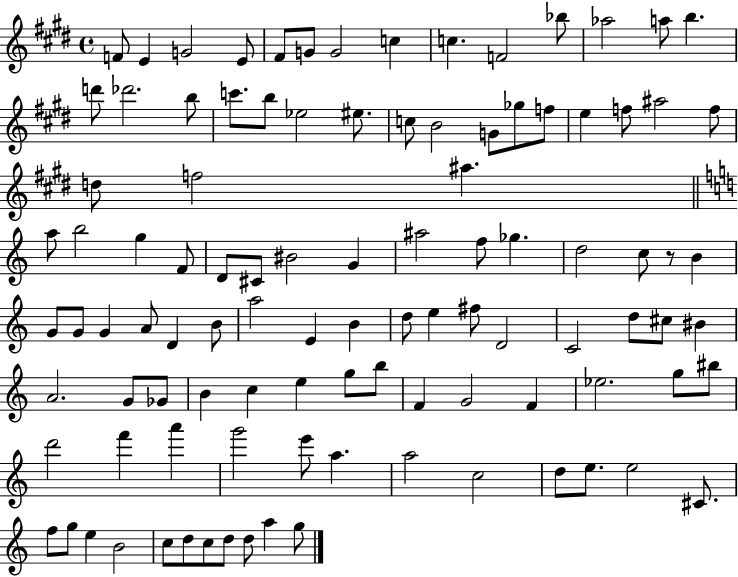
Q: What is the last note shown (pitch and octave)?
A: G5